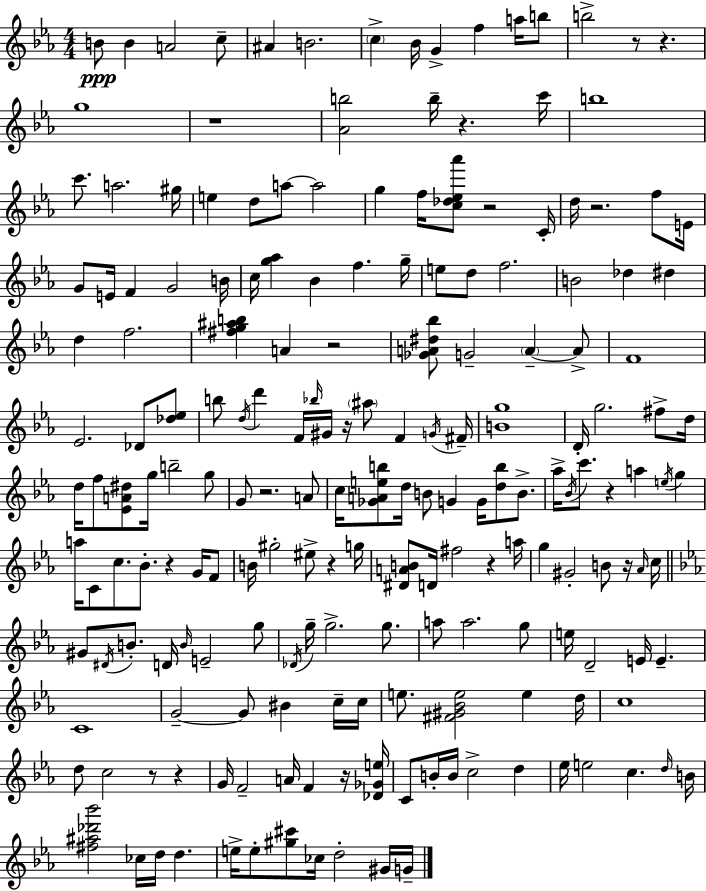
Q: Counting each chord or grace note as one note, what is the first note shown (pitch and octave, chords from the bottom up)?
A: B4